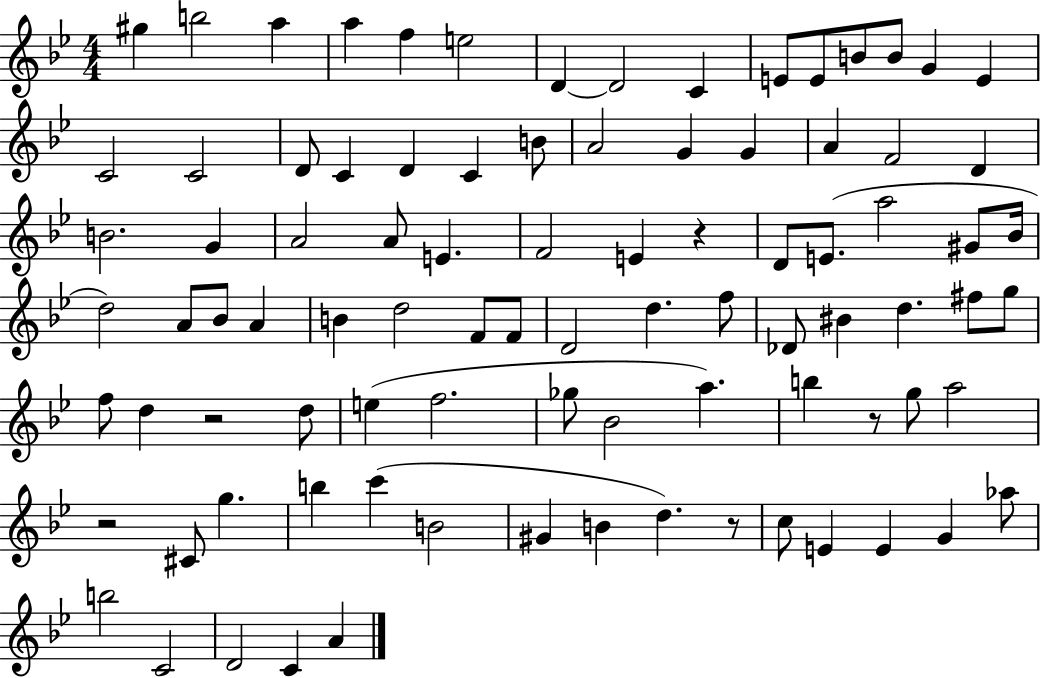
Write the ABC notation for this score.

X:1
T:
M:4/4
L:1/8
K:Bb
^g2 =b4 a2 | a2 f2 =e4 | D2- D4 C2 | =E =E =B =B G2 =E2 |
C4 C4 | D C2 D2 C2 =B | A4 G2 G2 | A2 F4 D2 |
=B6 G2 | A4 A =E3 | F4 =E2 z2 | D (=E3/2 a4 ^G B/2 |
d4) A B A2 | =B2 d4 F F | D4 d3 f | _D ^B2 =d3 ^f g |
f d2 z4 d | (=e2 f6 | _g B4 a3) | =b2 z g a4 |
z4 ^C g3 | =b2 (c'2 =B4 | ^G2 =B2 d3) z | c =E2 =E2 G2 _a |
=b4 C4 | D4 C2 A2 |]